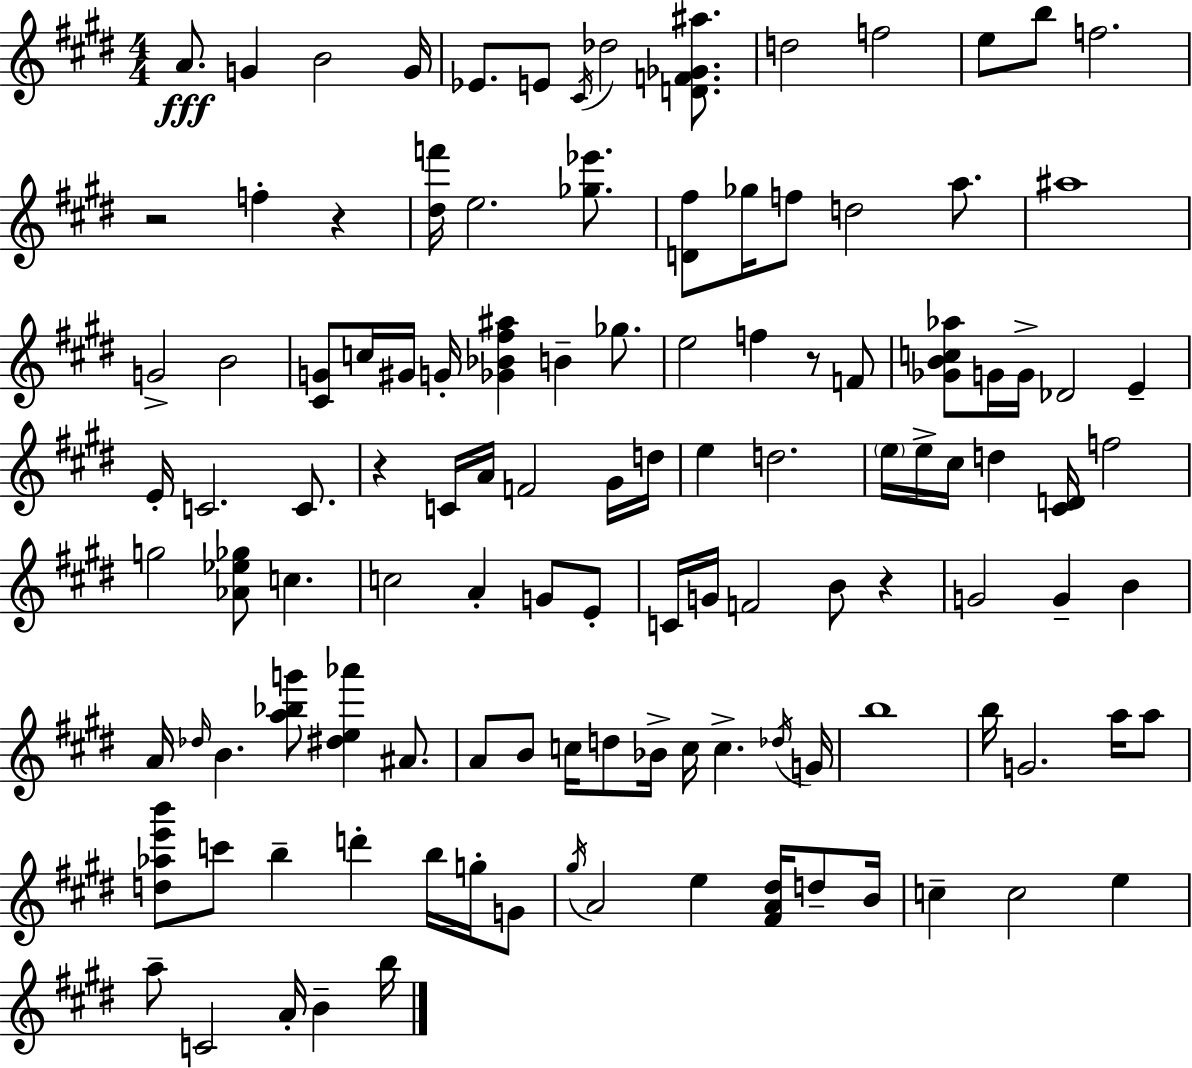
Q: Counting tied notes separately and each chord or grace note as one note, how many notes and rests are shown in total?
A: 117